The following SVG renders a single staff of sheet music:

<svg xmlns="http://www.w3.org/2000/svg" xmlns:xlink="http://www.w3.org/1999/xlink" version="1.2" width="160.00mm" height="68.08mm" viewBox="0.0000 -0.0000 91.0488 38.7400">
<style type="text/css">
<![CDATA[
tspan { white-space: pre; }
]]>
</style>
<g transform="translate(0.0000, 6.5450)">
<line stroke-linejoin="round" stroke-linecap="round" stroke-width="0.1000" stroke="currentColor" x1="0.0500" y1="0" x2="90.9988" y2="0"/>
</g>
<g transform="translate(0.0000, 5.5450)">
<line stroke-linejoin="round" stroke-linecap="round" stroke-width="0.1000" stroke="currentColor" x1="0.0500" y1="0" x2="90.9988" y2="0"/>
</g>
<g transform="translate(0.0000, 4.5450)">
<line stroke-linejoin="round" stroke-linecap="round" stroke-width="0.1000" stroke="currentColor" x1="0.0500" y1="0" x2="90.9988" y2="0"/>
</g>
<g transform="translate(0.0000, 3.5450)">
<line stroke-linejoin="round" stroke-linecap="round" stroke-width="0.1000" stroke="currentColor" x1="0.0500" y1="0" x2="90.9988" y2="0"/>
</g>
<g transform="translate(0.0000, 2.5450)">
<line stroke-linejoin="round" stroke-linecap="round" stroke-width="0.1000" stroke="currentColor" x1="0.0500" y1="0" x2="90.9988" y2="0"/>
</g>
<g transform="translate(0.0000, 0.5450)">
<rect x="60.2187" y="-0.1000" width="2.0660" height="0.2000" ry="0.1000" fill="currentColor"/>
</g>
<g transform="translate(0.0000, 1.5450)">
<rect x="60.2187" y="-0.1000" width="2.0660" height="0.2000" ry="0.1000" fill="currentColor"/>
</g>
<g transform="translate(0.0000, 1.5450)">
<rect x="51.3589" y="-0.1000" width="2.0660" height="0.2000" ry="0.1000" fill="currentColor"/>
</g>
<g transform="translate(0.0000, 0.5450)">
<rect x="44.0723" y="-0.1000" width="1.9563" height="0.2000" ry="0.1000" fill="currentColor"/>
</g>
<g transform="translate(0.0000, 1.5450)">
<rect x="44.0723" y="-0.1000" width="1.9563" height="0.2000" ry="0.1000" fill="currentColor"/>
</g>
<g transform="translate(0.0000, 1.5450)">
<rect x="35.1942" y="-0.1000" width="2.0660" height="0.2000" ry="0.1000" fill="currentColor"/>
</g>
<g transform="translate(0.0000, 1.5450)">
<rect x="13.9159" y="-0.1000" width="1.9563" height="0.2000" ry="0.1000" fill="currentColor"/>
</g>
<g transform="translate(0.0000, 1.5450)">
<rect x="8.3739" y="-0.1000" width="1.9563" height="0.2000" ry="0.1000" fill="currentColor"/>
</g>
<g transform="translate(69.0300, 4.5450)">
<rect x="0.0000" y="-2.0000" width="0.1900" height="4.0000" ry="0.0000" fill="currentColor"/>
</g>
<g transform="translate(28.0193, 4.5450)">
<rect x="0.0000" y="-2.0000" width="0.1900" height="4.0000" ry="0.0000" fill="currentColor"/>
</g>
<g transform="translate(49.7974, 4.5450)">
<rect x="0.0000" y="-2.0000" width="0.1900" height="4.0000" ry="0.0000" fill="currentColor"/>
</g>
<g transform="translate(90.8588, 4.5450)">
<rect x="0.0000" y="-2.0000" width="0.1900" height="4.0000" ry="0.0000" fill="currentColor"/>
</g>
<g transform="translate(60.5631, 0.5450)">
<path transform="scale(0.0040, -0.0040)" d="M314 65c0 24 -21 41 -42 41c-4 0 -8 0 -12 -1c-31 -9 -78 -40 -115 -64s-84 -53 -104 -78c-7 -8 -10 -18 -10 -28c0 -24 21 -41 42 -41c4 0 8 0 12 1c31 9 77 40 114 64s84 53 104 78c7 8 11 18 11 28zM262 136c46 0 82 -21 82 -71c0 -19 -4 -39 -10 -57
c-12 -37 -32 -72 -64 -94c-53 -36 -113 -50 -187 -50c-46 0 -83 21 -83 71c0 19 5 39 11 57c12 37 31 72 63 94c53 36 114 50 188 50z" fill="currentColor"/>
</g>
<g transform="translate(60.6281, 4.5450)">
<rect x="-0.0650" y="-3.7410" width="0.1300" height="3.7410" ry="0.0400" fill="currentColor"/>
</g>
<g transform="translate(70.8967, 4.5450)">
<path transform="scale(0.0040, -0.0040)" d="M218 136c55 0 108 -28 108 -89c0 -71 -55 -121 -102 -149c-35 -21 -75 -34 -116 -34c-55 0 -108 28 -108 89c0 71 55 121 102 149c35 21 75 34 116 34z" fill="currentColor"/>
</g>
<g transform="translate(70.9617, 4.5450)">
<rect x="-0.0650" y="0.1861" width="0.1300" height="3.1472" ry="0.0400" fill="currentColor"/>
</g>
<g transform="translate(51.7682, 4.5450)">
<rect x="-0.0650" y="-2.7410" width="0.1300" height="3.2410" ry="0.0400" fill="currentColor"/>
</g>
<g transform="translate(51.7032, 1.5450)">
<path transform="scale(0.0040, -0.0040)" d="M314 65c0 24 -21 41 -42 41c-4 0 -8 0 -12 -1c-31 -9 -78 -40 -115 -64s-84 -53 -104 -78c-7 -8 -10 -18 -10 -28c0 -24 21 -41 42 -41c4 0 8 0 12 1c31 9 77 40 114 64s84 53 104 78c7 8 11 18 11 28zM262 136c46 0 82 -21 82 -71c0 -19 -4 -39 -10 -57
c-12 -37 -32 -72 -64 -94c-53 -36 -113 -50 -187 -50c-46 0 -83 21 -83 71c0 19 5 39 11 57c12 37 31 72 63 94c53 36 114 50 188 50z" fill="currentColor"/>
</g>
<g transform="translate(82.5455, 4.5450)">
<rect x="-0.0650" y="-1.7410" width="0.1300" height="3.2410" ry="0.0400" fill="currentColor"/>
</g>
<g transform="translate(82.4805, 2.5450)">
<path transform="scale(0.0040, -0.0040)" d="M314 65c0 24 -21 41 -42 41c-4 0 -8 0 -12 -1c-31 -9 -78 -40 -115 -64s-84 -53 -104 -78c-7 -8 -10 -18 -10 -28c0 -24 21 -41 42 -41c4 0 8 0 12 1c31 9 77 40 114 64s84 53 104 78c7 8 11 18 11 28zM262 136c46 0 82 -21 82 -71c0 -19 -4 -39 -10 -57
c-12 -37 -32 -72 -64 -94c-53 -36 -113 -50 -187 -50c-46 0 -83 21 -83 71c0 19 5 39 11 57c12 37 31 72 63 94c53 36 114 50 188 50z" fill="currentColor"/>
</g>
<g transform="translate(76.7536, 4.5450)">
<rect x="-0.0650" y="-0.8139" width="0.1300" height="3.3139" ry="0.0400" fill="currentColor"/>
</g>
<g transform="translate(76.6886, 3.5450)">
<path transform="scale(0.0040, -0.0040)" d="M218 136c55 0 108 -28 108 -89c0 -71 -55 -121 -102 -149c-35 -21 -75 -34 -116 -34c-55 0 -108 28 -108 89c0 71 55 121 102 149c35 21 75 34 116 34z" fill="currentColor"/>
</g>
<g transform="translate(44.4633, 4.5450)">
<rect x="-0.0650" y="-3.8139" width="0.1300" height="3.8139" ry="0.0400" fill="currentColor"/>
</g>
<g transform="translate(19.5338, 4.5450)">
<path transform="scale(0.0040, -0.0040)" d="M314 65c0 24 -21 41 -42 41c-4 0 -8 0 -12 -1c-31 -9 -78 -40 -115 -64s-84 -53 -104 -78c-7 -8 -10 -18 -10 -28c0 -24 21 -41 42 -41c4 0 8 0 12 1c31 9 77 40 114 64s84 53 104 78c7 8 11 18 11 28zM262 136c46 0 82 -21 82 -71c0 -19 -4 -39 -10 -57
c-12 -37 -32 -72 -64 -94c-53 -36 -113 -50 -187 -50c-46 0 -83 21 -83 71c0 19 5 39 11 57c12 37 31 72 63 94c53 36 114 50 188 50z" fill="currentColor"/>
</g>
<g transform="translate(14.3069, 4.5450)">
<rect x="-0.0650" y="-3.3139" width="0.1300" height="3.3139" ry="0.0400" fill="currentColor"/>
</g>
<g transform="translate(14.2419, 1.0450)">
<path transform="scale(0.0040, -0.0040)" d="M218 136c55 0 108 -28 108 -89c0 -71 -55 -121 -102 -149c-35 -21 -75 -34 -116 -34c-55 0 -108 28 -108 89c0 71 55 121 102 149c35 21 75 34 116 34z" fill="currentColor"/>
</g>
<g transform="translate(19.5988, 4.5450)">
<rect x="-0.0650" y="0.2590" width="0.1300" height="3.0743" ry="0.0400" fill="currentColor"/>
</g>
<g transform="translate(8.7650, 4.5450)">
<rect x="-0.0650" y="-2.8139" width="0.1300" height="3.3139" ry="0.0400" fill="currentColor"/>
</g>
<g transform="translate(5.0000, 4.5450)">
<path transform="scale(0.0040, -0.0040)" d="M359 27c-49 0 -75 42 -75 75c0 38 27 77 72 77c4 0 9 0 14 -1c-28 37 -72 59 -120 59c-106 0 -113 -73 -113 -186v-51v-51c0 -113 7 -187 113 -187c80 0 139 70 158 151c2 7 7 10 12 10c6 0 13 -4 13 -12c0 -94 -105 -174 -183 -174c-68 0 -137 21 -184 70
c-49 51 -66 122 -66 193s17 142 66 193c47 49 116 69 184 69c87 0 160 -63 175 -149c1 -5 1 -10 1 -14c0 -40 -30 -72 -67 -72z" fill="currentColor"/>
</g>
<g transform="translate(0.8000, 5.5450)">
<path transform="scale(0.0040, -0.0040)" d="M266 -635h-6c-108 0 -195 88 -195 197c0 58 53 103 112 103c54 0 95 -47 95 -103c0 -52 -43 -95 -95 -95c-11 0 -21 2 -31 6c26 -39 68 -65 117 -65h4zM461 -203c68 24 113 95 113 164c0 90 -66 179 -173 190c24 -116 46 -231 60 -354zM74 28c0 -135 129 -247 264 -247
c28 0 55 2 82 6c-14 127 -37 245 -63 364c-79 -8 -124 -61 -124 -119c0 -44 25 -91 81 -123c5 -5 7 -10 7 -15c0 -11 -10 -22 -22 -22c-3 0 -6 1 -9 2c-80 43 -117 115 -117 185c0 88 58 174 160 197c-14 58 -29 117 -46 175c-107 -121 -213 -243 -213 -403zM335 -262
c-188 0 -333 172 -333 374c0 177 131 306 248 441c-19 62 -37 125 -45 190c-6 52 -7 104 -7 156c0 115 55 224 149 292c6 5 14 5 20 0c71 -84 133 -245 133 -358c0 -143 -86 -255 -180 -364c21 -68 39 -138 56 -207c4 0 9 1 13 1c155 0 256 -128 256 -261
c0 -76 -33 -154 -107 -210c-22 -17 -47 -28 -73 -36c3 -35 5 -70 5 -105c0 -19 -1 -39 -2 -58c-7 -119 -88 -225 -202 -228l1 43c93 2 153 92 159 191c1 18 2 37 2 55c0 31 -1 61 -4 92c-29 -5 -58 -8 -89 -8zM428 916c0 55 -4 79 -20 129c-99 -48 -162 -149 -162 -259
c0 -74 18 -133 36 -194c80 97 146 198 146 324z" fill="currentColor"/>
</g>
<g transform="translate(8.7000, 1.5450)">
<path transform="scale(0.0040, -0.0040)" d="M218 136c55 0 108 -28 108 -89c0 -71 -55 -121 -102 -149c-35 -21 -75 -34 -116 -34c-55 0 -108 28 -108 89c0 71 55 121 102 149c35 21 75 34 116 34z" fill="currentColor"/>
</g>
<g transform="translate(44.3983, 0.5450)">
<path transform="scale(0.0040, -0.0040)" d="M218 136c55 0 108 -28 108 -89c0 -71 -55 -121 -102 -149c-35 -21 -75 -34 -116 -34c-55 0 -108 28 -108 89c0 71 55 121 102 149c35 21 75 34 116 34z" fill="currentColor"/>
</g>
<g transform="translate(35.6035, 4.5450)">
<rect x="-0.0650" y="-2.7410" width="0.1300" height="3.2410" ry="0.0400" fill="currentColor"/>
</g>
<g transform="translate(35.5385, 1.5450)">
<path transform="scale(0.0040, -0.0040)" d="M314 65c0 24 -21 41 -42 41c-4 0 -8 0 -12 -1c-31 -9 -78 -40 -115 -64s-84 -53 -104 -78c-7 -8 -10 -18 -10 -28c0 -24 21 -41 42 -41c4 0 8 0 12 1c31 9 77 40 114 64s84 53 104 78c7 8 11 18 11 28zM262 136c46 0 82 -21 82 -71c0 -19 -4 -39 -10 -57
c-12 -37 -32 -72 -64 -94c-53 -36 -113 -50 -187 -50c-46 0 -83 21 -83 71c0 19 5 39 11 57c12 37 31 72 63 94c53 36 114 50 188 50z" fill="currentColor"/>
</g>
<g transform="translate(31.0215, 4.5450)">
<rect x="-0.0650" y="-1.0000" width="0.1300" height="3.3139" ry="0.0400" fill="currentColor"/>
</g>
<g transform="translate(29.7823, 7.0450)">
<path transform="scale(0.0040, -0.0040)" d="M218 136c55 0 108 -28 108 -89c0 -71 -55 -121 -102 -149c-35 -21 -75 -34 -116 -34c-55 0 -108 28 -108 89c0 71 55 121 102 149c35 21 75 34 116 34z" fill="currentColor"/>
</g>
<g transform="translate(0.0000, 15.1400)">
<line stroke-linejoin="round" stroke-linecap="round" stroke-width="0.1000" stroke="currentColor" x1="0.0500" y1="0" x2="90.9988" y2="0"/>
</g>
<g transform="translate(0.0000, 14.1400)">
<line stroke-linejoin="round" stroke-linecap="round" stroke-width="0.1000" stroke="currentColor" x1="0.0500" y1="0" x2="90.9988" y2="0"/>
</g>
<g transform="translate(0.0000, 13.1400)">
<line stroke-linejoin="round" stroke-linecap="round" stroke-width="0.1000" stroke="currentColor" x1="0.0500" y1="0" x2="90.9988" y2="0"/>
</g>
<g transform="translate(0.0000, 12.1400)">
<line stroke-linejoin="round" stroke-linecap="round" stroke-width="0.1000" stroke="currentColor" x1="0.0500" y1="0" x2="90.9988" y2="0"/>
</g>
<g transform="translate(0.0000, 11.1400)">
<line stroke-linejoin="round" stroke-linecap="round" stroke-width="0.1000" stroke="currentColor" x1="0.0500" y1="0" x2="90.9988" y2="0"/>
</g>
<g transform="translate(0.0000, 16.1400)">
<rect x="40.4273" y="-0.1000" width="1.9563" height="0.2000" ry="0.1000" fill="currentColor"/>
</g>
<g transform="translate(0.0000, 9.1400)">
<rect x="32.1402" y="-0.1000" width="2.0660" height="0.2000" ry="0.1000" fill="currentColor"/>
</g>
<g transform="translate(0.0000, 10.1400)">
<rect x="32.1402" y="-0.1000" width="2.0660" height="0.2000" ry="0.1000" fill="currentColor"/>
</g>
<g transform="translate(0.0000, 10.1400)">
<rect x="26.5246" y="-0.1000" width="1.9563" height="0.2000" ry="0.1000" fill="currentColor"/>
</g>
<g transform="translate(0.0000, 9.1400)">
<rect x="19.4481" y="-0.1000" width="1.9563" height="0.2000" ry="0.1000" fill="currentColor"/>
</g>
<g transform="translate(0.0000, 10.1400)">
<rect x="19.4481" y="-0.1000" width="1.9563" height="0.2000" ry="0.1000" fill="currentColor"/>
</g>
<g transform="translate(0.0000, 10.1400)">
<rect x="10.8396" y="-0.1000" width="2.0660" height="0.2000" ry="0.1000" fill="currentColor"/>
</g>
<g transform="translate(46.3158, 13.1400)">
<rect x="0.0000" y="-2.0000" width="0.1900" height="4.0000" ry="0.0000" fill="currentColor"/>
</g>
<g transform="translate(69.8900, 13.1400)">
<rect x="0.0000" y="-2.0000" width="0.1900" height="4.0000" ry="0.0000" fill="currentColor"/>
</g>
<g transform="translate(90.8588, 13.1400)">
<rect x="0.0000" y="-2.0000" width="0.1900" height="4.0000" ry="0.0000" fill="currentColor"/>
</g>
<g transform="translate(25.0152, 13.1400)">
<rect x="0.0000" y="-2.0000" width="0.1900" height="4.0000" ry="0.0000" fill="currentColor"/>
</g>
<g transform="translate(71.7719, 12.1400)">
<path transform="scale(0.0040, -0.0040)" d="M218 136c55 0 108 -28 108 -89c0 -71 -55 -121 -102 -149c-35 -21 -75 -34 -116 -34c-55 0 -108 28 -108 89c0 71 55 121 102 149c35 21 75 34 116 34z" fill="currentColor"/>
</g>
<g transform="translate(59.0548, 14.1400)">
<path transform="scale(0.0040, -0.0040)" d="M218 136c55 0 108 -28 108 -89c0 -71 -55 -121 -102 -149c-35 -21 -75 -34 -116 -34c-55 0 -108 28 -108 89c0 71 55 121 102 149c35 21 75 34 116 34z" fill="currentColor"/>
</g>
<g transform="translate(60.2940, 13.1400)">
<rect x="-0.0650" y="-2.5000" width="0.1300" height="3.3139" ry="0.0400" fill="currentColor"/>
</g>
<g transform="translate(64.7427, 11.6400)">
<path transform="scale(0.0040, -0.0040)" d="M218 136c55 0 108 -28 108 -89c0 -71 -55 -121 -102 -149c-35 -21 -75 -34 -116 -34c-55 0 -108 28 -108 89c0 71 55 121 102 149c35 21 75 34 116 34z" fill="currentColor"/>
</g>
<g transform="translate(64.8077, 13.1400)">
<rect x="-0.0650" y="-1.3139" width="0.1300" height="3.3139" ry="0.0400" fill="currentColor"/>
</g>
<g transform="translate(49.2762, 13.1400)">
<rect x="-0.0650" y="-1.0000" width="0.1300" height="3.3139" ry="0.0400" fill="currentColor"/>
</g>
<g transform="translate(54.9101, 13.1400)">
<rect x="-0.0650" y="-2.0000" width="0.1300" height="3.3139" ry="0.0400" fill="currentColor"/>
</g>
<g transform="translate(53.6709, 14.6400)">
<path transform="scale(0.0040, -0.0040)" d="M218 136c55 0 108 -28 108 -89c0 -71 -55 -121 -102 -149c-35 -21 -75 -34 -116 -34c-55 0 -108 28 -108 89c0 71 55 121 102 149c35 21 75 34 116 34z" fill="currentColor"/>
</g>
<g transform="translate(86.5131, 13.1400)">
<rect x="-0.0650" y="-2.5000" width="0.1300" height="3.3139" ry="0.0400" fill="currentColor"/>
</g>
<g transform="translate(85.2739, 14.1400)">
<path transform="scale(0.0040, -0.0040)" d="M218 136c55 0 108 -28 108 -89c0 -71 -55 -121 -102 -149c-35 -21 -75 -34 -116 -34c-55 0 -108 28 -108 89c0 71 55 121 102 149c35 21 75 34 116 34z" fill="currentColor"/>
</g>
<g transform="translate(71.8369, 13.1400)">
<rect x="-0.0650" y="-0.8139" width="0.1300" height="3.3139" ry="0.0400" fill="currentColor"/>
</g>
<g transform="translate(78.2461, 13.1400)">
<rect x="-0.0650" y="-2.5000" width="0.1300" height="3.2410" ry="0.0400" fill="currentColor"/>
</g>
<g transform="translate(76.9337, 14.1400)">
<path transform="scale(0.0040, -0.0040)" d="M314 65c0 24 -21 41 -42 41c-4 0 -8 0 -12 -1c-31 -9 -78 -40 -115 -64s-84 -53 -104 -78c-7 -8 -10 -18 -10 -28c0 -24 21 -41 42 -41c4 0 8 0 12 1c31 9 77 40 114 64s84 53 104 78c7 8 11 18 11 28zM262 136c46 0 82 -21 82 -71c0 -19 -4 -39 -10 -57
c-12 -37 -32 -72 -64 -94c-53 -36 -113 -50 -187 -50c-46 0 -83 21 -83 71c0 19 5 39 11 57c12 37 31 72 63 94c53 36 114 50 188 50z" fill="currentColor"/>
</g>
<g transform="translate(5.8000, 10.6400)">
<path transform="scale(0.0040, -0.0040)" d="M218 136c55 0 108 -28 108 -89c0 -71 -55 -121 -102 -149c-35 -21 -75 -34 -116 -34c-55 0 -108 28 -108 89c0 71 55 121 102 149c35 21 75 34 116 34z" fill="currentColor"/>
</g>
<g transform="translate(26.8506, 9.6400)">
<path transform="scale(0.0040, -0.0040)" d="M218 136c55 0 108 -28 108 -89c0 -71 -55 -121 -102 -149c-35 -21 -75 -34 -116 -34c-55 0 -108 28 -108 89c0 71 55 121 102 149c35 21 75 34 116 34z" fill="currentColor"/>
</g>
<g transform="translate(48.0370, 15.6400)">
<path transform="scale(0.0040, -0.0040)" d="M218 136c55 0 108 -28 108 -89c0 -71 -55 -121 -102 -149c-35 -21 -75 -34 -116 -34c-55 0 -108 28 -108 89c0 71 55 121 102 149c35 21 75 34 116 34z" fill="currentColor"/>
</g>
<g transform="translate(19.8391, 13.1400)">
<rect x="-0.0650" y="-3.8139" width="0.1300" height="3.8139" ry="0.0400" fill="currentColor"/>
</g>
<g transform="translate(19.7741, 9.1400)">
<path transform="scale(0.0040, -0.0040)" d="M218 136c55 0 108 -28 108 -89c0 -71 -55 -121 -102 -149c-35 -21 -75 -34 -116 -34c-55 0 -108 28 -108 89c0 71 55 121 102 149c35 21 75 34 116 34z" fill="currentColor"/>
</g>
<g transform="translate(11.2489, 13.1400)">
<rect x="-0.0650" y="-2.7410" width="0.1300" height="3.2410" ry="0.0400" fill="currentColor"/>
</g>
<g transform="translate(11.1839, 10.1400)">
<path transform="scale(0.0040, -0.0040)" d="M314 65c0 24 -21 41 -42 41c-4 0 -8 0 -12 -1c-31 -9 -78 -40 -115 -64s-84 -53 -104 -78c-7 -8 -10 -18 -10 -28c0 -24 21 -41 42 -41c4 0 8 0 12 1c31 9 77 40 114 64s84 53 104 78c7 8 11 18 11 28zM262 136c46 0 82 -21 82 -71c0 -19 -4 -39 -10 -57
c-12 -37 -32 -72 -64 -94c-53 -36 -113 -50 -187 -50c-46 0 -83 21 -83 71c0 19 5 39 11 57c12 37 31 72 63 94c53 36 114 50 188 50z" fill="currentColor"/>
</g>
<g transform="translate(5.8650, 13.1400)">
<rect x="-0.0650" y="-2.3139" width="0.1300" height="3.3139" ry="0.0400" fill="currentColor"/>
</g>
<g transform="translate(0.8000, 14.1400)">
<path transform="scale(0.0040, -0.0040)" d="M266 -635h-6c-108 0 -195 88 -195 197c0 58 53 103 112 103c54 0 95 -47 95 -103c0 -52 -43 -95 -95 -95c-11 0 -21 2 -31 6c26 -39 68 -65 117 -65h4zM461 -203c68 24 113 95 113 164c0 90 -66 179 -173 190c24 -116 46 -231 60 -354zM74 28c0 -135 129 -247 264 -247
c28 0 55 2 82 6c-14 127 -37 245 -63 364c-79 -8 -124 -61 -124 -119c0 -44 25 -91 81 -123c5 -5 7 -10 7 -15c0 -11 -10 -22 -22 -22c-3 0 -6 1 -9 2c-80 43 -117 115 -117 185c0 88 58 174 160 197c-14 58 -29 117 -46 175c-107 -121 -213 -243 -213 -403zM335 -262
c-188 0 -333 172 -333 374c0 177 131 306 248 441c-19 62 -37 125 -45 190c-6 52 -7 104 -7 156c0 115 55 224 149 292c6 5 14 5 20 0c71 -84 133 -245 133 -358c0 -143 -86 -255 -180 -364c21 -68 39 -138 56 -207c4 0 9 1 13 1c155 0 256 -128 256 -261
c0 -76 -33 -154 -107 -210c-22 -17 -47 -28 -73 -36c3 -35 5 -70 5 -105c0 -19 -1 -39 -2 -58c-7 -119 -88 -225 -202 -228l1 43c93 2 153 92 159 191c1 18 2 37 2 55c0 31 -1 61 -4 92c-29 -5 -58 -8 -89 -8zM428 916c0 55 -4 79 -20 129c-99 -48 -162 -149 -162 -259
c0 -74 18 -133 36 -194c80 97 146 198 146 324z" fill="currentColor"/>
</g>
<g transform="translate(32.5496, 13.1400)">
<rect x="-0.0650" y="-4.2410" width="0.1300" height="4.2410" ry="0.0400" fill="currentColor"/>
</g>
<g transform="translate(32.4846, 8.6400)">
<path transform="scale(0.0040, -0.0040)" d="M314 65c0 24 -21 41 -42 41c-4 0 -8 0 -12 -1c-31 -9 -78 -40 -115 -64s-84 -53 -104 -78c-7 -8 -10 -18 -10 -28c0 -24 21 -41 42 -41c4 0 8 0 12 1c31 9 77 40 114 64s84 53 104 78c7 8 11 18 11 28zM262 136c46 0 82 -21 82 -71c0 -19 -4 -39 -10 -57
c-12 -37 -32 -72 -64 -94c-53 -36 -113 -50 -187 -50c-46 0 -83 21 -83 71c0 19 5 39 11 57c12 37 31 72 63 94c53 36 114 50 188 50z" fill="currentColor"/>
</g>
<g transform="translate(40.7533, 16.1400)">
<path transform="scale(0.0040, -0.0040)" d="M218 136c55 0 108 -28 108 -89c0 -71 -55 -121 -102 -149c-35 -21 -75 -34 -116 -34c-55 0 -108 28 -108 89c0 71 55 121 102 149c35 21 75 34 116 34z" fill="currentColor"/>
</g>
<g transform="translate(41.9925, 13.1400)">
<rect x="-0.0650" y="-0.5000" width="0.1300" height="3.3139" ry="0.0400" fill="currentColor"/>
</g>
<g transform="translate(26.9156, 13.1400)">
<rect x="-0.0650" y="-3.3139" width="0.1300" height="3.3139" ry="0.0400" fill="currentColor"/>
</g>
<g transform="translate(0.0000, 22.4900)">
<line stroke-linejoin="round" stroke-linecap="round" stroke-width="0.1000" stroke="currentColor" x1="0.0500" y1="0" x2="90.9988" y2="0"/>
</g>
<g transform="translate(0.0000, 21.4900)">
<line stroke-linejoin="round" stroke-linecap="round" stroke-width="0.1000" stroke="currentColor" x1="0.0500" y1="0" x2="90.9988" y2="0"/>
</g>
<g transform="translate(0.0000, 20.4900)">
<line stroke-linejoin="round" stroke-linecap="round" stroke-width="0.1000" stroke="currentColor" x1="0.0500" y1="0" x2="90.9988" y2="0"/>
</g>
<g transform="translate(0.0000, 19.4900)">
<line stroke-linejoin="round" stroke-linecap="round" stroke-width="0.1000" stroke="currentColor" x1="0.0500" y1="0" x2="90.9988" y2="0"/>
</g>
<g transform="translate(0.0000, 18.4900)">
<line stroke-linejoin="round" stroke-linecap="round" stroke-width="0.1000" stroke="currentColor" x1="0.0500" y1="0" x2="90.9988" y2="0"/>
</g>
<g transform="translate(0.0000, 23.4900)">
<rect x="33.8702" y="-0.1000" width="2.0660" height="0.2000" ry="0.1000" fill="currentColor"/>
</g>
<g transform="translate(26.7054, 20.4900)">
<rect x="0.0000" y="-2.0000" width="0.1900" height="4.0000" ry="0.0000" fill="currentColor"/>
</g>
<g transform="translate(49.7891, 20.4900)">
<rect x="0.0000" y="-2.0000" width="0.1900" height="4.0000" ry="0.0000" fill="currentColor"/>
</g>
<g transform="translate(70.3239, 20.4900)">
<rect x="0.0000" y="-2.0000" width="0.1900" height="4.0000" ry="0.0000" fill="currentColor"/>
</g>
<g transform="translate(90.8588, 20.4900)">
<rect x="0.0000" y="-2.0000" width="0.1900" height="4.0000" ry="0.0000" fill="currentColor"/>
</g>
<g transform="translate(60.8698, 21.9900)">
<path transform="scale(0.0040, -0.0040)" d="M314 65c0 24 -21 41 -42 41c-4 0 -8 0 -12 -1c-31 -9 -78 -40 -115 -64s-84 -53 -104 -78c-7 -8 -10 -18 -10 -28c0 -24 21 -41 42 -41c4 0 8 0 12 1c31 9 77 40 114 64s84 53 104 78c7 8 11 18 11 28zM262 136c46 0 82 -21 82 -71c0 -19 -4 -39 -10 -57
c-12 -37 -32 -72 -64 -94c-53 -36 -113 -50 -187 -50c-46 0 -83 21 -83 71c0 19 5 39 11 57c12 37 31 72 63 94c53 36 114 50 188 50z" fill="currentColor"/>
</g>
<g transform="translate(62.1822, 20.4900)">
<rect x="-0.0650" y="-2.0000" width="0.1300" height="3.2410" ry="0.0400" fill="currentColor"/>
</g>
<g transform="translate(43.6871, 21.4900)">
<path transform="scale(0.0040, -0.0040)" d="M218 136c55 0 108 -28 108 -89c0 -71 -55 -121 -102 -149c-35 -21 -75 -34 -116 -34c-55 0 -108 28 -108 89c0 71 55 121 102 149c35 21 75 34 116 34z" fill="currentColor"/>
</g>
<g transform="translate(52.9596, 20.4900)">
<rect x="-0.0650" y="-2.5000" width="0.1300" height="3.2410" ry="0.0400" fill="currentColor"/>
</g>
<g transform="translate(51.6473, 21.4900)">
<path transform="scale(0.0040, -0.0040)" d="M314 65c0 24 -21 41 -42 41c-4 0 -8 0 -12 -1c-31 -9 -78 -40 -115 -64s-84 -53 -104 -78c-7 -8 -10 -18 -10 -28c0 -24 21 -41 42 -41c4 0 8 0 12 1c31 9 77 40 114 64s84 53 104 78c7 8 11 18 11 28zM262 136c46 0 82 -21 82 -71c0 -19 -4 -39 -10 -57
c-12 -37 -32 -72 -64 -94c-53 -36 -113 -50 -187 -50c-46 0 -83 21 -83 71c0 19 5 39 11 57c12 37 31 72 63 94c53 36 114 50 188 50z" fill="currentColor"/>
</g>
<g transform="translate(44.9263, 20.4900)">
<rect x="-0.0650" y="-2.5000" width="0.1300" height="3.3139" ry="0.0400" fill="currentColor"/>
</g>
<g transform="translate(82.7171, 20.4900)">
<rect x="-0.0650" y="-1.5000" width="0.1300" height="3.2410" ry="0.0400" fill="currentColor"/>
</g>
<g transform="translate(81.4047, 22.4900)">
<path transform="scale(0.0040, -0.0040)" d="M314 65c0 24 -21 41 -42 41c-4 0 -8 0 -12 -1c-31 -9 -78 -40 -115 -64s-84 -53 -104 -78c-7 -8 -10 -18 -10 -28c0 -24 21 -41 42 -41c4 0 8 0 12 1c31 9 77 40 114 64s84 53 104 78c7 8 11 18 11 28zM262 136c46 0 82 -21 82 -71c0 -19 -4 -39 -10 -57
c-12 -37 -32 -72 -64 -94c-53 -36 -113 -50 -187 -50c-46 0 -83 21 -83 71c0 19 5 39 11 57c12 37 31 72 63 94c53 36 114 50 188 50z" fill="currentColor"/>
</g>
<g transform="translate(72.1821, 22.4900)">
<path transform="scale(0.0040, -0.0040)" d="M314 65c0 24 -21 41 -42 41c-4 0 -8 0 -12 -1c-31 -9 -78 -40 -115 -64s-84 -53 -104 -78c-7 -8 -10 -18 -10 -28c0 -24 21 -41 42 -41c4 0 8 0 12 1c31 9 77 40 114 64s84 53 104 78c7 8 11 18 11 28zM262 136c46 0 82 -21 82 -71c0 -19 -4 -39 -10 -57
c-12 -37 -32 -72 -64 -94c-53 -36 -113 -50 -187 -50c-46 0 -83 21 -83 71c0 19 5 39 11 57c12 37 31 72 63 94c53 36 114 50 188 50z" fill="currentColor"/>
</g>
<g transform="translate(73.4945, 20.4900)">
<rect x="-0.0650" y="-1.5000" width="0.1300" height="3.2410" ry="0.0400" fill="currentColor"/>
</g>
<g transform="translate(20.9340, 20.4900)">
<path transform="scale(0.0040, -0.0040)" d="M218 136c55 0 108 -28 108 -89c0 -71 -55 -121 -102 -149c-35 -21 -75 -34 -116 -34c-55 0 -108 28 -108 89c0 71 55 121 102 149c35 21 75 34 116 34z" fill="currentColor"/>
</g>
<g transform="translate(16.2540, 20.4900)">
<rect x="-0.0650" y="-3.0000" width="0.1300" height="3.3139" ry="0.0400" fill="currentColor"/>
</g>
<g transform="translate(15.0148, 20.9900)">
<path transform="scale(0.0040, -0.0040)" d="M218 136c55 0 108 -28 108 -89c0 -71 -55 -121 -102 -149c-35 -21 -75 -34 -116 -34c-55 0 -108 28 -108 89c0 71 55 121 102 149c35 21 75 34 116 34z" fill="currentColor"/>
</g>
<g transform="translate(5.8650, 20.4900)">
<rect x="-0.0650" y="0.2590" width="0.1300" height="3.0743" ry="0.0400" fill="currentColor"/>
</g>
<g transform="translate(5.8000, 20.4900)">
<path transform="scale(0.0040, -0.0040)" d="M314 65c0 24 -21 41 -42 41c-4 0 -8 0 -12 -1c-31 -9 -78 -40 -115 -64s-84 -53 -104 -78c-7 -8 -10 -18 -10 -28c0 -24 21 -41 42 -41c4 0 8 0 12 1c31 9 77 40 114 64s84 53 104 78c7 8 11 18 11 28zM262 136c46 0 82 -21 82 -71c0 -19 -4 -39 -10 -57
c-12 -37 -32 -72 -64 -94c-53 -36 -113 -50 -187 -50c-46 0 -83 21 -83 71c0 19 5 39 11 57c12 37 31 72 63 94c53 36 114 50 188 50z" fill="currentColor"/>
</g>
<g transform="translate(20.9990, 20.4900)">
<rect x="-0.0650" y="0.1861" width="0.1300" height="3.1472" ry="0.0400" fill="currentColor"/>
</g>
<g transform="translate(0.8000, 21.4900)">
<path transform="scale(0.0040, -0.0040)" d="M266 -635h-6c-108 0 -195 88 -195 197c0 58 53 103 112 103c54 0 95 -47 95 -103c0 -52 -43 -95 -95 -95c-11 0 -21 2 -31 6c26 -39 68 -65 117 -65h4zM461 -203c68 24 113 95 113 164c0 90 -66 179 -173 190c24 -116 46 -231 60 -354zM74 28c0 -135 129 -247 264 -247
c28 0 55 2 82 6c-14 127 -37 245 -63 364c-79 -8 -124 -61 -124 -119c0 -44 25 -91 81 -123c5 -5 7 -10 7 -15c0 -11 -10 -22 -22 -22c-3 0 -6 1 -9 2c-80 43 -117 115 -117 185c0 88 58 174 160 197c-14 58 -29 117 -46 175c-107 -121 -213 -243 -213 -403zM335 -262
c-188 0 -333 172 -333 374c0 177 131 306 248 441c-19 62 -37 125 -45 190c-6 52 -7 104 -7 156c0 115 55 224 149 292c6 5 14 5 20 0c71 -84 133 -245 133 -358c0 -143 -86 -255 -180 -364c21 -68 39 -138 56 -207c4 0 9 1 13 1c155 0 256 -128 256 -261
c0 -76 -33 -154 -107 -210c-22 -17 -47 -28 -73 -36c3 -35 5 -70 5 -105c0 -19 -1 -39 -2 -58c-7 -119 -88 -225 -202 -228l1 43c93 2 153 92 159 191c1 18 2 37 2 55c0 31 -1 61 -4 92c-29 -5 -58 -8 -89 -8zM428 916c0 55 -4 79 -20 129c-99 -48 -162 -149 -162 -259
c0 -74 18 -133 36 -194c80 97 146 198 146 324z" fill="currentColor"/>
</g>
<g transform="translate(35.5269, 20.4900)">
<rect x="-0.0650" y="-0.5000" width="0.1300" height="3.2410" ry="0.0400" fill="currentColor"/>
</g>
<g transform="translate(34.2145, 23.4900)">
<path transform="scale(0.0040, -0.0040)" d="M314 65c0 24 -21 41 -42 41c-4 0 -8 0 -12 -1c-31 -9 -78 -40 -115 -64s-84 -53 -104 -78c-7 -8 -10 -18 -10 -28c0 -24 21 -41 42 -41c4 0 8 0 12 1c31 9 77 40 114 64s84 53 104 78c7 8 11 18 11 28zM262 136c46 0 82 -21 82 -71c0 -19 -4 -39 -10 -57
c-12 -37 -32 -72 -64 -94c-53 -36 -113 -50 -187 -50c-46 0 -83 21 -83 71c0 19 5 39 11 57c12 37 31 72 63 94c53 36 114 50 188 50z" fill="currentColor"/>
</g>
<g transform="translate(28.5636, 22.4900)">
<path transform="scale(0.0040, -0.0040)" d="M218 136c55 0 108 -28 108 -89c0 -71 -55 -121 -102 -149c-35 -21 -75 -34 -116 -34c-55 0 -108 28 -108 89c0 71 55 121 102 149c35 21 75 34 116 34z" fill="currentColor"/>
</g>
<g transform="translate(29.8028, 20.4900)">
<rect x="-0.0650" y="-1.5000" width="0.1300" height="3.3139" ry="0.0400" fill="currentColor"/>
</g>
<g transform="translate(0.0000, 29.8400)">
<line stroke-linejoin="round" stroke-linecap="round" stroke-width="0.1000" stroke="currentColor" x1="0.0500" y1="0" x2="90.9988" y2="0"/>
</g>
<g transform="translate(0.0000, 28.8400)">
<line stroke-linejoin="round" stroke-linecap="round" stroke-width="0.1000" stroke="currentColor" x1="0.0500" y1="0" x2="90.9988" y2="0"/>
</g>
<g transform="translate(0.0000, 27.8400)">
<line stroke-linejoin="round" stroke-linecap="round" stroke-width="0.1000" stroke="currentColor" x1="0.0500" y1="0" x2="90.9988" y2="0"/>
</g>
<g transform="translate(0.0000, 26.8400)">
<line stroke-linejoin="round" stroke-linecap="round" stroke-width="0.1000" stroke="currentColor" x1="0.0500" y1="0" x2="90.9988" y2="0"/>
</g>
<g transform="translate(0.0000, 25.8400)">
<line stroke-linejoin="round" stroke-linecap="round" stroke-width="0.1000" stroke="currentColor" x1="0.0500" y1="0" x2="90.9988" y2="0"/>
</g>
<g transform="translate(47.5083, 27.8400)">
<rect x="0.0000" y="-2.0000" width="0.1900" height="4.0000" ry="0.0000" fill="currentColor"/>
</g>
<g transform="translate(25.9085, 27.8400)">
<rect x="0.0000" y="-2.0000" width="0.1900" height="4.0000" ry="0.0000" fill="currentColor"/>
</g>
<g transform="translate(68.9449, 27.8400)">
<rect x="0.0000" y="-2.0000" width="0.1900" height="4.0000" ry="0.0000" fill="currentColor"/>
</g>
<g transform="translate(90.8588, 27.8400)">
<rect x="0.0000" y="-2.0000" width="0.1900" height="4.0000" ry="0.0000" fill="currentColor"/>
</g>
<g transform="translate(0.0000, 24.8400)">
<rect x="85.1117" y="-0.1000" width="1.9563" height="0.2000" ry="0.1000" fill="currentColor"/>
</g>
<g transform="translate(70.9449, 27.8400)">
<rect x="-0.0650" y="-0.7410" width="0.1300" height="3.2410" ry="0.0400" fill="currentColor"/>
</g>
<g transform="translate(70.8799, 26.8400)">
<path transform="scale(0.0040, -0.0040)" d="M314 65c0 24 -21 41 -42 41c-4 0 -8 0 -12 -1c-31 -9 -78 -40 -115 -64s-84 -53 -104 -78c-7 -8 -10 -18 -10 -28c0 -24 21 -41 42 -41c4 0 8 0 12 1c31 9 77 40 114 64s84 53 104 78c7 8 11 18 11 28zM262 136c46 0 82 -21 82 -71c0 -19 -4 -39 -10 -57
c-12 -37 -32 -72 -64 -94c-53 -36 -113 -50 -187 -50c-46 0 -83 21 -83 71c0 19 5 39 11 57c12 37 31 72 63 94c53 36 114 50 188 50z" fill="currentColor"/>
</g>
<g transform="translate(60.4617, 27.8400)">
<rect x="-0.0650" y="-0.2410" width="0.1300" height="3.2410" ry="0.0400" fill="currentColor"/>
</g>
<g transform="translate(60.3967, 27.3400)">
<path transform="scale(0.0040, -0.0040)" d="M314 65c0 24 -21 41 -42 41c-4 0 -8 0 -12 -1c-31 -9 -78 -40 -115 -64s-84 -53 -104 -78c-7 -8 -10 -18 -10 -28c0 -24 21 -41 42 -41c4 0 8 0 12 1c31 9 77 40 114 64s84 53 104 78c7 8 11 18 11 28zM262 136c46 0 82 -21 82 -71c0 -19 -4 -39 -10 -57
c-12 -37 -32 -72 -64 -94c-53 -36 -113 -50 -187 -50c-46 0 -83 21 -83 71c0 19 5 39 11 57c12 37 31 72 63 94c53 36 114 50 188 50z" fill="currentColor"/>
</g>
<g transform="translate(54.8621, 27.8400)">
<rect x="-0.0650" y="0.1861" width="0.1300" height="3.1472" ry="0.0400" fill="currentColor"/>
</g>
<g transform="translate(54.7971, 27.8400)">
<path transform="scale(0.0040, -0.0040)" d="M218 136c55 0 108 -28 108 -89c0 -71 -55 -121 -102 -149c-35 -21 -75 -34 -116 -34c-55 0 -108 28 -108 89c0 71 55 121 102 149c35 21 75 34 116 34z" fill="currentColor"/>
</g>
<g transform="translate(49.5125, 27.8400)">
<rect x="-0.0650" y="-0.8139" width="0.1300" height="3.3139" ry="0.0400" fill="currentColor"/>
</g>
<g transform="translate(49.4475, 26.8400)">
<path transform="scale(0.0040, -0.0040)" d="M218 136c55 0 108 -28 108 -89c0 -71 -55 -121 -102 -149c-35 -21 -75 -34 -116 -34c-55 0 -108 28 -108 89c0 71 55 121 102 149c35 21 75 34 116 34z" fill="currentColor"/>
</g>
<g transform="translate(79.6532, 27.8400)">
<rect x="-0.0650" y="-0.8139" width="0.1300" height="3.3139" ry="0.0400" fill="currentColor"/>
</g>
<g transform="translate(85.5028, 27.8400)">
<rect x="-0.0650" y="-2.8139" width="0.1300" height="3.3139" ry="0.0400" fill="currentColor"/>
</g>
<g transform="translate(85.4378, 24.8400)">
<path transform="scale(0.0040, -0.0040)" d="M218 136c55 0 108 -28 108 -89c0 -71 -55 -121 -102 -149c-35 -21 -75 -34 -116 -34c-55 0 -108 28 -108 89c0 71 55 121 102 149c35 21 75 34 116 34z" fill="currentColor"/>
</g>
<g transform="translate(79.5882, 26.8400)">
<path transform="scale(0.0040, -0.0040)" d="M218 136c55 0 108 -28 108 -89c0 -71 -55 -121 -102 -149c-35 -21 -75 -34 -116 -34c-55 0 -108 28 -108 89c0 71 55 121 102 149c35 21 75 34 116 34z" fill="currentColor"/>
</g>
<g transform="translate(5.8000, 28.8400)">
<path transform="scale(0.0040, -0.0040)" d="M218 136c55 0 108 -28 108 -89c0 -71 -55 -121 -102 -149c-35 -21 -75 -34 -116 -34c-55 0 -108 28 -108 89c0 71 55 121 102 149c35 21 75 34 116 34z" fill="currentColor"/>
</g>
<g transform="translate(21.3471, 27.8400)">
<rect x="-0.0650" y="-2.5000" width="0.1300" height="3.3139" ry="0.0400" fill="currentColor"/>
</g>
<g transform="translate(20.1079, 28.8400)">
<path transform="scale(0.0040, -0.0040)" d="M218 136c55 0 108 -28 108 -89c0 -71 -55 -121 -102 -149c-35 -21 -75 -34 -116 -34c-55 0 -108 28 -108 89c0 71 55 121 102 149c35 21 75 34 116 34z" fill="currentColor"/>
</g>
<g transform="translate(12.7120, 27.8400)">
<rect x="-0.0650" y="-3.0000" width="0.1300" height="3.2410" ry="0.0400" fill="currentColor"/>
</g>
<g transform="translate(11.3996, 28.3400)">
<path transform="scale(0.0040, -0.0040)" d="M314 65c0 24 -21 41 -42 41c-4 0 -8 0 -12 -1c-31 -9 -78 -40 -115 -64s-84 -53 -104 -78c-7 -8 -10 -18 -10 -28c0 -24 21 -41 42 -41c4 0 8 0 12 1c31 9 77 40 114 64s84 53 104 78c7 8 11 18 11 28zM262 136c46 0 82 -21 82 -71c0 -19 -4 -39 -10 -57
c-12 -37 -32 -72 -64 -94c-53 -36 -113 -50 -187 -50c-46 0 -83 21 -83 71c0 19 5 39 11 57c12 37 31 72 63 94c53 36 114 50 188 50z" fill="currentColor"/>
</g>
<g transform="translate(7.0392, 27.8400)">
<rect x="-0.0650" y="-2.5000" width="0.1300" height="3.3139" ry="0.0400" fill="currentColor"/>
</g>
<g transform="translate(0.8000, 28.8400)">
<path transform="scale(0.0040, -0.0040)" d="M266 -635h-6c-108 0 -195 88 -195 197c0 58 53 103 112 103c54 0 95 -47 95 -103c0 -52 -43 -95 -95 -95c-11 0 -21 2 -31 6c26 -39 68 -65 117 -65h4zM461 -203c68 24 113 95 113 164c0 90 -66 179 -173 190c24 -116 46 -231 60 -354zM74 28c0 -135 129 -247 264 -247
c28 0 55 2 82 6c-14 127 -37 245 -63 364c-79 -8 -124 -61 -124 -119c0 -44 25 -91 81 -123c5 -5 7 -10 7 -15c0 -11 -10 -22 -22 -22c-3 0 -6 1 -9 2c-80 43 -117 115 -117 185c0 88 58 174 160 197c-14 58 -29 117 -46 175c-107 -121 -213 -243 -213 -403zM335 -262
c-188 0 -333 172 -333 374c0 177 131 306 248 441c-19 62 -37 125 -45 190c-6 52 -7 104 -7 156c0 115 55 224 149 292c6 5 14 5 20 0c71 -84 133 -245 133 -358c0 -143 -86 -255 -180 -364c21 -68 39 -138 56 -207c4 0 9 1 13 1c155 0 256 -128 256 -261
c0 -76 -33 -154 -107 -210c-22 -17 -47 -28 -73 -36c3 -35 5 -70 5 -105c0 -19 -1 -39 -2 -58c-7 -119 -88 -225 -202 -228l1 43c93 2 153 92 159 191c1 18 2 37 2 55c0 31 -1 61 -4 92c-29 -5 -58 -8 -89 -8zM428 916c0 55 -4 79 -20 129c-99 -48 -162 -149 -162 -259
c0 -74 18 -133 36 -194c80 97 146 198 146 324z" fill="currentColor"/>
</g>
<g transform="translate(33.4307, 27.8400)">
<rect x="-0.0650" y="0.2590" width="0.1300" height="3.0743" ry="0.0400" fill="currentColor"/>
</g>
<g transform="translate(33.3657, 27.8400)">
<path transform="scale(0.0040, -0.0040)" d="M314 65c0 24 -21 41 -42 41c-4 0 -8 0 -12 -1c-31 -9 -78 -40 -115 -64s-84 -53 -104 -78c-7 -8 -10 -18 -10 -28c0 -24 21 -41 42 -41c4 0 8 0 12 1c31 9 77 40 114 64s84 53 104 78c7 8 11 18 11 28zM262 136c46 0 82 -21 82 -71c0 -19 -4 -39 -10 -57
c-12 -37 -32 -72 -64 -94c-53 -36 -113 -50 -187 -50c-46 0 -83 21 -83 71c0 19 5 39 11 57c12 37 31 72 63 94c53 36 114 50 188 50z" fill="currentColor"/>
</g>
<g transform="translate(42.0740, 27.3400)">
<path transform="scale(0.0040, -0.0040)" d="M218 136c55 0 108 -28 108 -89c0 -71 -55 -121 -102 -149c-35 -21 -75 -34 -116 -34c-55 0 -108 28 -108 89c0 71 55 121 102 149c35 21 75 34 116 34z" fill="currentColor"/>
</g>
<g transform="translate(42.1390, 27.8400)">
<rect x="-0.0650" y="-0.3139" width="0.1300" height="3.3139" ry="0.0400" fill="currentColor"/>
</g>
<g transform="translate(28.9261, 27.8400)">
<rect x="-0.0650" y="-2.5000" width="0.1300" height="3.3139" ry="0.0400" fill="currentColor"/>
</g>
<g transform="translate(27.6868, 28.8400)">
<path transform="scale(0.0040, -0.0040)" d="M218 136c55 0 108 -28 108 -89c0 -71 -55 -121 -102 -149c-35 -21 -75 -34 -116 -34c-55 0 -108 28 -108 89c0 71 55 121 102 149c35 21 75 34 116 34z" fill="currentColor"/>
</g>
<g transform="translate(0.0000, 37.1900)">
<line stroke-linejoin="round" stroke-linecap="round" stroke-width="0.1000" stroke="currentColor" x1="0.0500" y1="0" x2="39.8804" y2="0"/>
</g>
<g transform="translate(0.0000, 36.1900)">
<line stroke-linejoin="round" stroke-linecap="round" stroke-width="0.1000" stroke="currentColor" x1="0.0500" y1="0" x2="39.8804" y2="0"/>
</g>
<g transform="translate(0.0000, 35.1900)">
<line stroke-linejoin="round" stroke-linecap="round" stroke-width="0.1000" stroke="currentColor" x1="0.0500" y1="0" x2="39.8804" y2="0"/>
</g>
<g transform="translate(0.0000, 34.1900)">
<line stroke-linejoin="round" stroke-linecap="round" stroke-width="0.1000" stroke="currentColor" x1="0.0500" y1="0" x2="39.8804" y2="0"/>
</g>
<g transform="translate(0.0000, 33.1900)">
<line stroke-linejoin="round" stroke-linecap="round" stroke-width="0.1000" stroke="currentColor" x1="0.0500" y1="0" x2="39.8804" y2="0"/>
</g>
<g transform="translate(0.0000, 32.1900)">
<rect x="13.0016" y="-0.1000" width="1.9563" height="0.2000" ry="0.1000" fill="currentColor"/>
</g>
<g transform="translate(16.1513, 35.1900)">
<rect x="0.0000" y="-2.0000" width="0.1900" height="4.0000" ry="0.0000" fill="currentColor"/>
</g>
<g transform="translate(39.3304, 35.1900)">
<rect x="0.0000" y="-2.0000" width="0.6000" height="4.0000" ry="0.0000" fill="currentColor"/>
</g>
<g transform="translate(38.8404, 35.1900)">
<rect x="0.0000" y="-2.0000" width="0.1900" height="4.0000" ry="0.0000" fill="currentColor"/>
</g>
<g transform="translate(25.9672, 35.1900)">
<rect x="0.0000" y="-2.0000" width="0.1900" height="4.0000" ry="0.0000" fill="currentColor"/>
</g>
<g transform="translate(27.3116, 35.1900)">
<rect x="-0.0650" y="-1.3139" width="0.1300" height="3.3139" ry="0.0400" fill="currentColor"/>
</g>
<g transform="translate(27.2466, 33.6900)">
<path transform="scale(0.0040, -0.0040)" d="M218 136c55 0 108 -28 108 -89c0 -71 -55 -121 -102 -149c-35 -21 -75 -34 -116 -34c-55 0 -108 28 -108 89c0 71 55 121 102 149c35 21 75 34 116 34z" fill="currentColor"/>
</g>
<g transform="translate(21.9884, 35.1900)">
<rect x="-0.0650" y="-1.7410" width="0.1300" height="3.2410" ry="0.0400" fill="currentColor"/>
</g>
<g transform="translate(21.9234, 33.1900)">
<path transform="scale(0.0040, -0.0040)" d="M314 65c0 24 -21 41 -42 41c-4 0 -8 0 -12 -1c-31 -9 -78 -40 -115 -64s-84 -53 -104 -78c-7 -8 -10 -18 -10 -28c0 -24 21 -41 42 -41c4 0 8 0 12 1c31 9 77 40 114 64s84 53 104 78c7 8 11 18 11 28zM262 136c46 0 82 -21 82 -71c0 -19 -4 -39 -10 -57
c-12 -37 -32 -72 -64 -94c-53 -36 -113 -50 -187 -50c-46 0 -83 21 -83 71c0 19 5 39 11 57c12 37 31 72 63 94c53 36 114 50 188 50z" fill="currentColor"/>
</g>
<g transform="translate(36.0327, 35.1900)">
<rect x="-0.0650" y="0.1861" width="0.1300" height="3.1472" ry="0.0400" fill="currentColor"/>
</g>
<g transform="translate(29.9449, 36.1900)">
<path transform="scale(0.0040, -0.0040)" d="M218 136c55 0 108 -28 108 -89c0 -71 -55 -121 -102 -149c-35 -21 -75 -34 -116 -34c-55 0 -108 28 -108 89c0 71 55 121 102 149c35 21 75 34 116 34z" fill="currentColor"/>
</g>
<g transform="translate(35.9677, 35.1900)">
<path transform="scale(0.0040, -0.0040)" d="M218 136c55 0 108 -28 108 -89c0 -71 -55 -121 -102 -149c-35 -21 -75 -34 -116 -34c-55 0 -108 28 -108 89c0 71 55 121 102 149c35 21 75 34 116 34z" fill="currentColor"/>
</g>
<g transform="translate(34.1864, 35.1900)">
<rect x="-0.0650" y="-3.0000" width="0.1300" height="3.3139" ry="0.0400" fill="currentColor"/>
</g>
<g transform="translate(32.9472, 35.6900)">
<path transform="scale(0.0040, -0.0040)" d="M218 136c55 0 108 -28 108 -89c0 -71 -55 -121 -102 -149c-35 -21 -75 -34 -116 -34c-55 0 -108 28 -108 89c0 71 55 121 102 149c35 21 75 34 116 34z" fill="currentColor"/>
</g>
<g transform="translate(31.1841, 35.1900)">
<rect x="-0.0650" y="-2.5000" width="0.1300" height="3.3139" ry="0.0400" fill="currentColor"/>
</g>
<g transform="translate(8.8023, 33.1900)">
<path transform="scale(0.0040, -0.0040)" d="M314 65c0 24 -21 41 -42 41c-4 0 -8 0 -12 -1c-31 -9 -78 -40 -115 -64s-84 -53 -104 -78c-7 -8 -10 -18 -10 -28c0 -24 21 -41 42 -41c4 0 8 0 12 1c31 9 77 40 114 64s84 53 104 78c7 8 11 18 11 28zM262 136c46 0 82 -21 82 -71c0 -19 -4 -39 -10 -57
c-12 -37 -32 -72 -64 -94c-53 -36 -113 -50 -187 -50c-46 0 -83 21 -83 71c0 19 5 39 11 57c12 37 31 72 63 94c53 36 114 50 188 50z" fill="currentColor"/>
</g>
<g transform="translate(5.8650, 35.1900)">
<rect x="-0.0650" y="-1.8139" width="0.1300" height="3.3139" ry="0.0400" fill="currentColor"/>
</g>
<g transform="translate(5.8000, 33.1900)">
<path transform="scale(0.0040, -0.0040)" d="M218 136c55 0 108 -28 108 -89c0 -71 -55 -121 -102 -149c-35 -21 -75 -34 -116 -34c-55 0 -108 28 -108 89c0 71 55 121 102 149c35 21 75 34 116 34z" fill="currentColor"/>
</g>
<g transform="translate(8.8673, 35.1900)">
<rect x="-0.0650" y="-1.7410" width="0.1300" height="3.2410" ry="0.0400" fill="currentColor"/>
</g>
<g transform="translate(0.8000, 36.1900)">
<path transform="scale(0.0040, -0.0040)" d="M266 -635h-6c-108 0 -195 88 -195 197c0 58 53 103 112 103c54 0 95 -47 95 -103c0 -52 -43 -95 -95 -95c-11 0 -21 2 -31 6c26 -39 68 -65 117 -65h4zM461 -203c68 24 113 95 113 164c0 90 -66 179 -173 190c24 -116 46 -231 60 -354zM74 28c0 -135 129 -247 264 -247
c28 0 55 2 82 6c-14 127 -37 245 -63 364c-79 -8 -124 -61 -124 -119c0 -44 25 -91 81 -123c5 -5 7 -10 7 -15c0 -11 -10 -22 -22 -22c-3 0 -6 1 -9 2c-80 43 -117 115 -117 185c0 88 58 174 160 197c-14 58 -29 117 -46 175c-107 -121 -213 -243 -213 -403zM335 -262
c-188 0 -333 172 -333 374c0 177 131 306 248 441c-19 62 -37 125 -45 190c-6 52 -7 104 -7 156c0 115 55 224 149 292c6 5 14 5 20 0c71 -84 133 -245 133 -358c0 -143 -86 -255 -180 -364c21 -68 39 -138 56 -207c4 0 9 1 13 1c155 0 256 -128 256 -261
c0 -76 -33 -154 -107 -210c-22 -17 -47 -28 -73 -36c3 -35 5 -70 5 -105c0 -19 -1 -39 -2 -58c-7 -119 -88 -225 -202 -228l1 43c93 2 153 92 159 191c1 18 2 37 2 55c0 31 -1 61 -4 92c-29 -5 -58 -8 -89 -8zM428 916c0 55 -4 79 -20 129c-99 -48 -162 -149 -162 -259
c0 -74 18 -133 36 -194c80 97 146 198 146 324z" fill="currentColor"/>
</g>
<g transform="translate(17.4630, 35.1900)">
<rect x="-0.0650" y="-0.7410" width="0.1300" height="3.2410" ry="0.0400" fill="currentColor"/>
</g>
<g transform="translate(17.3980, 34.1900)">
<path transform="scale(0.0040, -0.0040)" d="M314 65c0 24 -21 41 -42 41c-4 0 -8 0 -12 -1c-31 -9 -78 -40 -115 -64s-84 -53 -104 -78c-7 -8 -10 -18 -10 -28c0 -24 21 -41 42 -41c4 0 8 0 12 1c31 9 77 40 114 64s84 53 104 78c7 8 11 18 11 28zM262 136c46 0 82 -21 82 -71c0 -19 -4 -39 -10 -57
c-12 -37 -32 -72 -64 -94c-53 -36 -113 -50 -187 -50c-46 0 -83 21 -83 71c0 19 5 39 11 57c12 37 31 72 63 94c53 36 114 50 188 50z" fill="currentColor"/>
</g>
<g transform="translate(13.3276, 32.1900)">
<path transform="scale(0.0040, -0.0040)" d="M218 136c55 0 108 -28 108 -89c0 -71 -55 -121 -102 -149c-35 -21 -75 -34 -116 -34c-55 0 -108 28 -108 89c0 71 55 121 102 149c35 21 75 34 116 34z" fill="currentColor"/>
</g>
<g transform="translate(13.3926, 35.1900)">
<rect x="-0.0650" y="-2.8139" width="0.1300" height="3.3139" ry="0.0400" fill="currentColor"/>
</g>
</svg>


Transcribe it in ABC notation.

X:1
T:
M:C
L:1/8
K:C
a2 b2 B4 | D2 a4 c'2 | a4 c'4 | B2 d2 f4 |
g2 a4 c'2 | b2 d'4 C2 | D2 F2 G2 e2 | d2 G4 G2 |
B4 A2 B2 | E2 C4 G2 | G4 F4 | E4 E4 |
G2 A4 G2 | G2 B4 c2 | d2 B2 c4 | d4 d2 a2 |
f2 f4 a2 | d4 f4 | e2 G2 A2 B2 |]